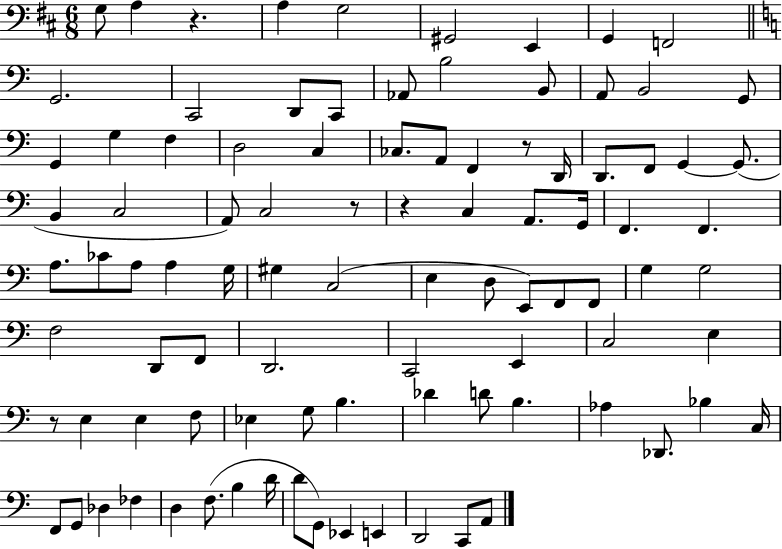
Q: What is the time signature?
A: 6/8